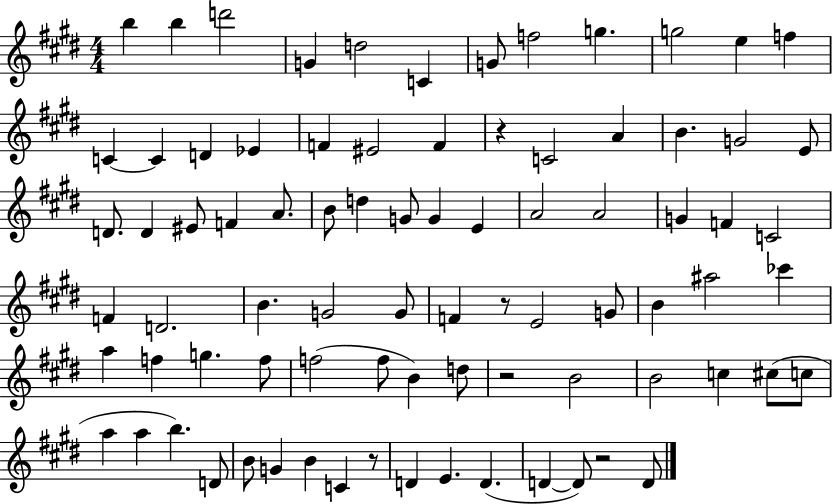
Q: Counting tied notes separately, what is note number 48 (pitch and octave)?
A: B4